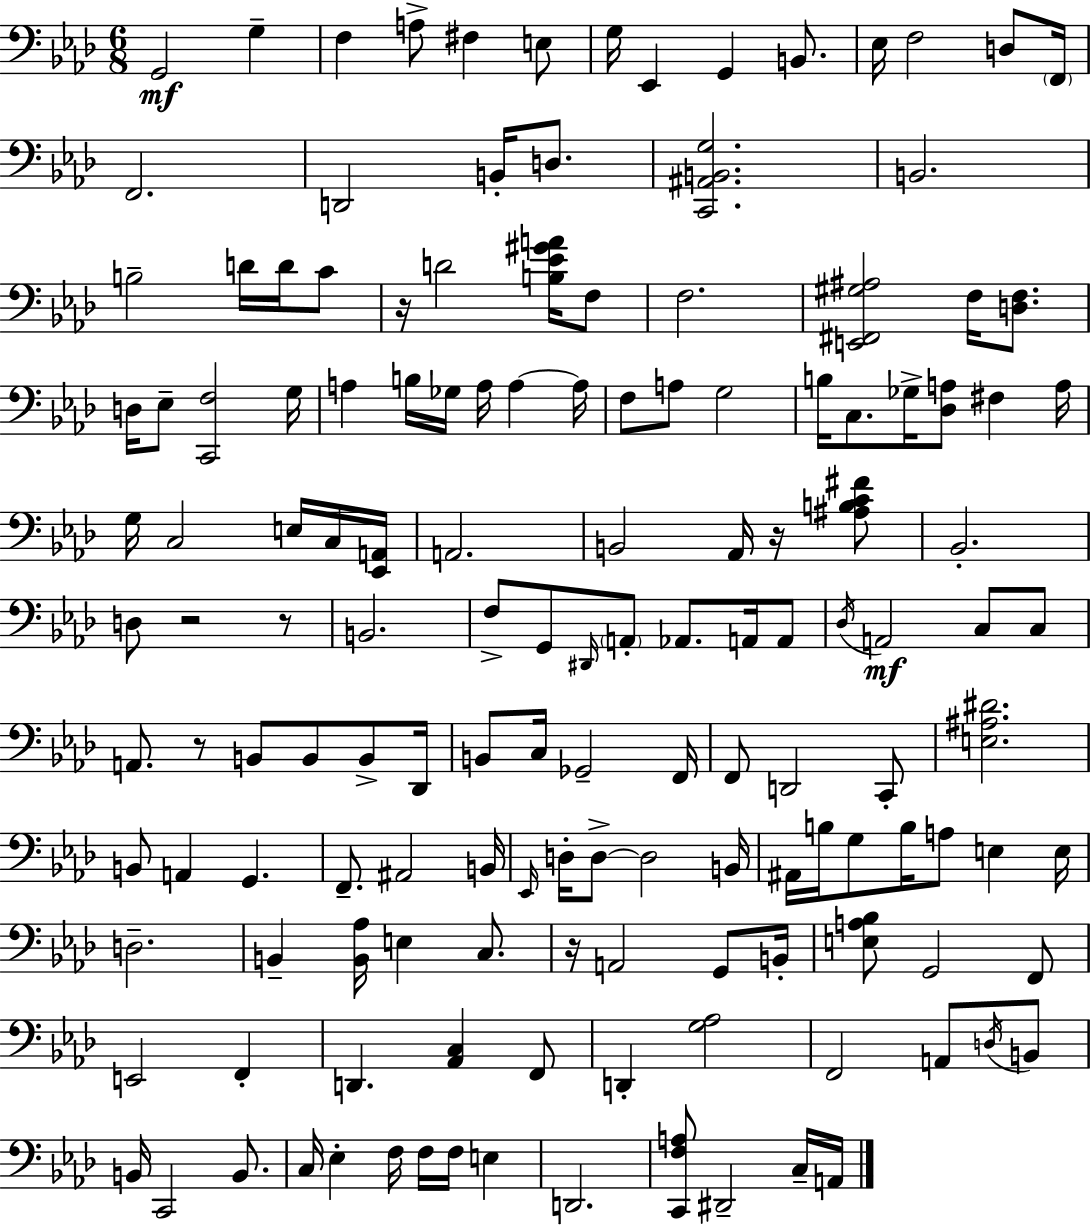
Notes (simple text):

G2/h G3/q F3/q A3/e F#3/q E3/e G3/s Eb2/q G2/q B2/e. Eb3/s F3/h D3/e F2/s F2/h. D2/h B2/s D3/e. [C2,A#2,B2,G3]/h. B2/h. B3/h D4/s D4/s C4/e R/s D4/h [B3,Eb4,G#4,A4]/s F3/e F3/h. [E2,F#2,G#3,A#3]/h F3/s [D3,F3]/e. D3/s Eb3/e [C2,F3]/h G3/s A3/q B3/s Gb3/s A3/s A3/q A3/s F3/e A3/e G3/h B3/s C3/e. Gb3/s [Db3,A3]/e F#3/q A3/s G3/s C3/h E3/s C3/s [Eb2,A2]/s A2/h. B2/h Ab2/s R/s [A#3,B3,C4,F#4]/e Bb2/h. D3/e R/h R/e B2/h. F3/e G2/e {D#2/s} A2/e Ab2/e. A2/s A2/e {Db3/s} A2/h C3/e C3/e A2/e. R/e B2/e B2/e B2/e Db2/s B2/e C3/s Gb2/h F2/s F2/e D2/h C2/e [E3,A#3,D#4]/h. B2/e A2/q G2/q. F2/e. A#2/h B2/s {Eb2/s} D3/s D3/e D3/h B2/s A#2/s B3/s G3/e B3/s A3/e E3/q E3/s D3/h. B2/q [B2,Ab3]/s E3/q C3/e. R/s A2/h G2/e B2/s [E3,A3,Bb3]/e G2/h F2/e E2/h F2/q D2/q. [Ab2,C3]/q F2/e D2/q [G3,Ab3]/h F2/h A2/e {D3/s} B2/e B2/s C2/h B2/e. C3/s Eb3/q F3/s F3/s F3/s E3/q D2/h. [C2,F3,A3]/e D#2/h C3/s A2/s